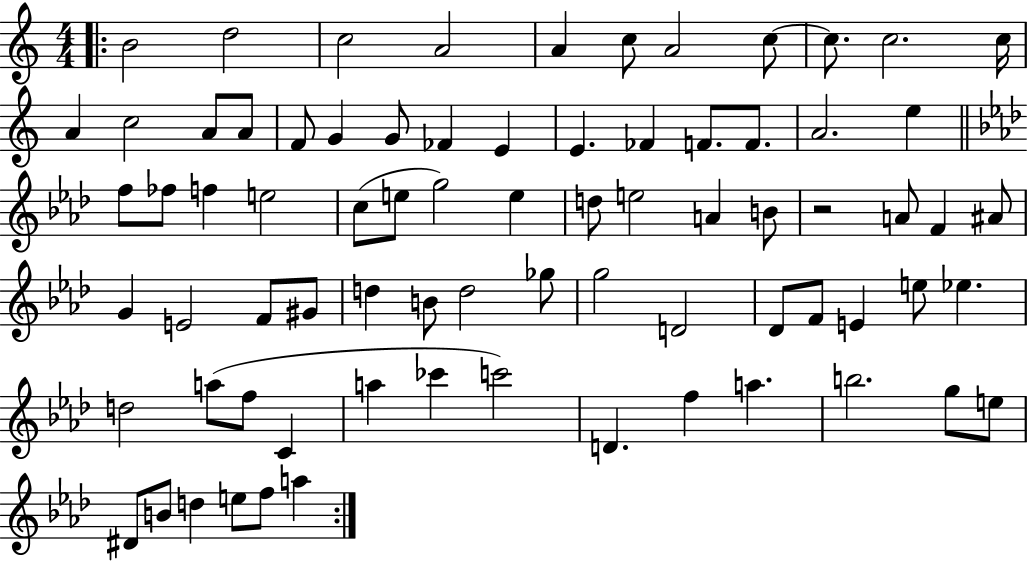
{
  \clef treble
  \numericTimeSignature
  \time 4/4
  \key c \major
  \repeat volta 2 { \bar ".|:" b'2 d''2 | c''2 a'2 | a'4 c''8 a'2 c''8~ | c''8. c''2. c''16 | \break a'4 c''2 a'8 a'8 | f'8 g'4 g'8 fes'4 e'4 | e'4. fes'4 f'8. f'8. | a'2. e''4 | \break \bar "||" \break \key f \minor f''8 fes''8 f''4 e''2 | c''8( e''8 g''2) e''4 | d''8 e''2 a'4 b'8 | r2 a'8 f'4 ais'8 | \break g'4 e'2 f'8 gis'8 | d''4 b'8 d''2 ges''8 | g''2 d'2 | des'8 f'8 e'4 e''8 ees''4. | \break d''2 a''8( f''8 c'4 | a''4 ces'''4 c'''2) | d'4. f''4 a''4. | b''2. g''8 e''8 | \break dis'8 b'8 d''4 e''8 f''8 a''4 | }
}